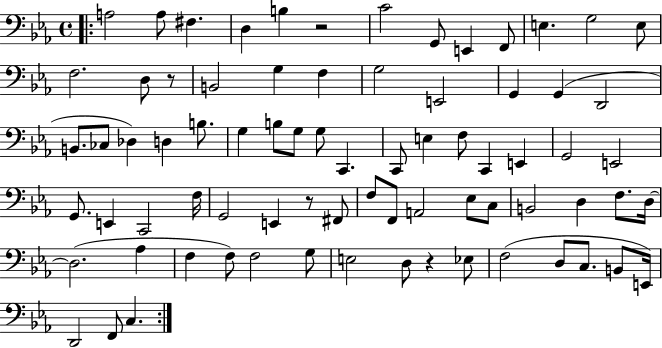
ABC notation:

X:1
T:
M:C
L:1/8
K:Eb clef=bass
|: =A,4 =A, ^F,3 | D,2 =B,2 z4 | C4 G,, =E,,2 F,, | =E,3 G,4 =E, |
F,6 D, z | =B,,4 G,2 F,2 | G,4 =E,,4 | G,,2 (G,,2 D,,4 |
=B,,3/2 _C, _D,2) =D,2 =B,3/2 | G,2 =B, G, G, C,,3 | C,, =E,2 F, C,,2 =E,,2 | G,,4 =E,,4 |
G,,3/2 =E,,2 C,,4 F,/2 | G,,4 =E,,2 z ^F,, | F, F,, =A,,4 E, C, | =B,,4 D,2 F,3/2 D,/2- |
(D,6 A,2 | F,2 F,) F,4 G, | =E,4 D, z2 _E, | (F,4 D, C,3/2 =B,, =E,,/2) |
D,,4 F,, C,3 :|